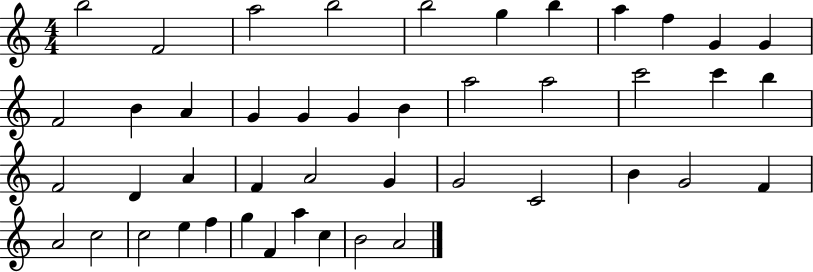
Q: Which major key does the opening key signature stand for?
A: C major